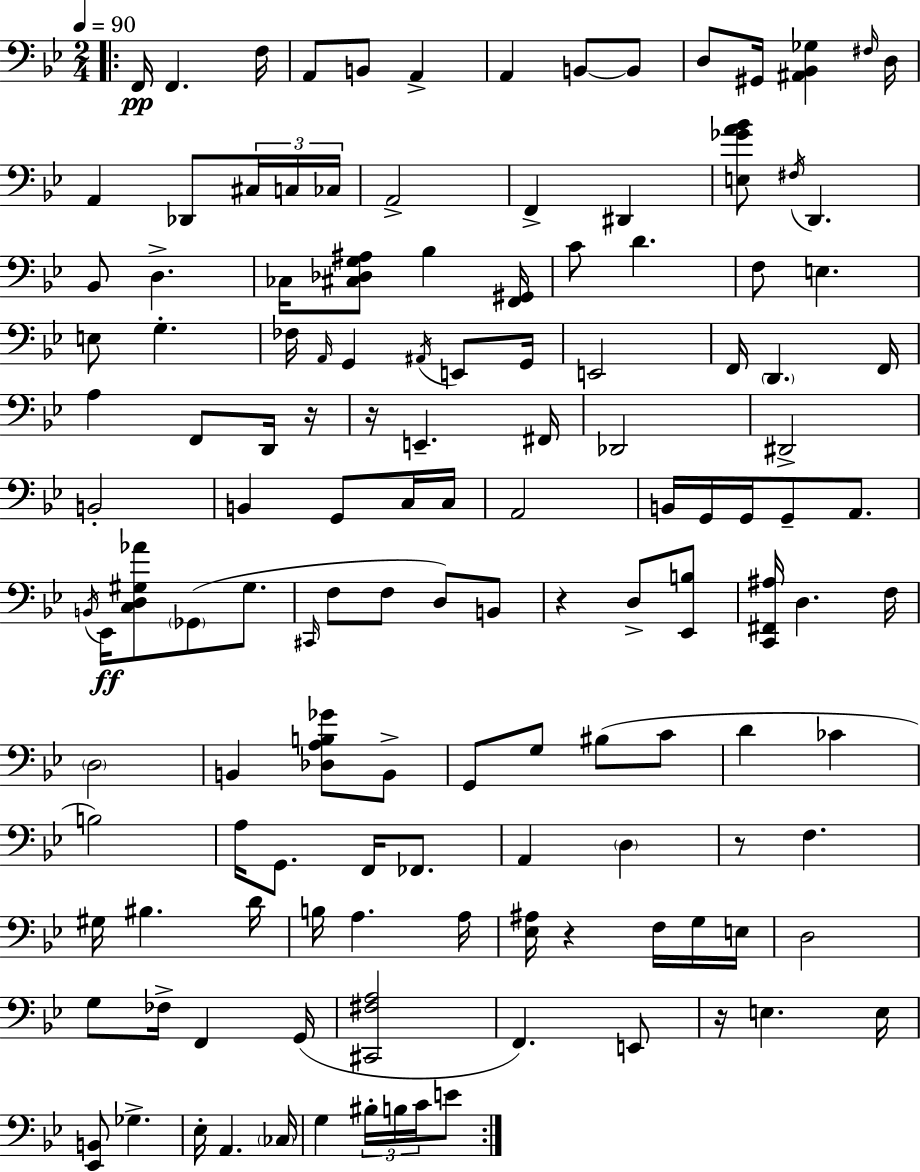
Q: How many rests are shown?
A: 6